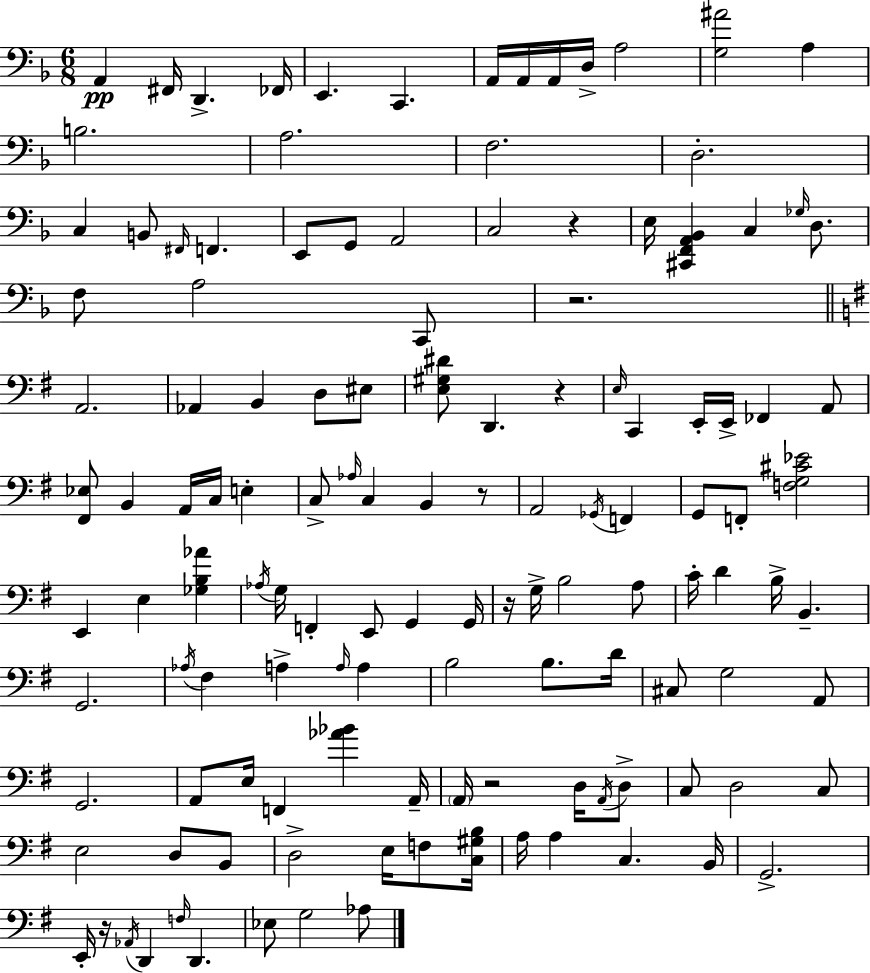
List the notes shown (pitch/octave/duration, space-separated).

A2/q F#2/s D2/q. Fb2/s E2/q. C2/q. A2/s A2/s A2/s D3/s A3/h [G3,A#4]/h A3/q B3/h. A3/h. F3/h. D3/h. C3/q B2/e {F#2/s} F2/q. E2/e G2/e A2/h C3/h R/q E3/s [C#2,F2,A2,Bb2]/q C3/q {Gb3/s} D3/e. F3/e A3/h C2/e R/h. A2/h. Ab2/q B2/q D3/e E#3/e [E3,G#3,D#4]/e D2/q. R/q {E3/s} C2/q E2/s E2/s Fb2/q A2/e [F#2,Eb3]/e B2/q A2/s C3/s E3/q C3/e {Ab3/s} C3/q B2/q R/e A2/h {Gb2/s} F2/q G2/e F2/e [F3,G3,C#4,Eb4]/h E2/q E3/q [Gb3,B3,Ab4]/q {Ab3/s} G3/s F2/q E2/e G2/q G2/s R/s G3/s B3/h A3/e C4/s D4/q B3/s B2/q. G2/h. {Ab3/s} F#3/q A3/q {A3/s} A3/q B3/h B3/e. D4/s C#3/e G3/h A2/e G2/h. A2/e E3/s F2/q [Ab4,Bb4]/q A2/s A2/s R/h D3/s {A2/s} D3/e C3/e D3/h C3/e E3/h D3/e B2/e D3/h E3/s F3/e [C3,G#3,B3]/s A3/s A3/q C3/q. B2/s G2/h. E2/s R/s {Ab2/s} D2/q {F3/s} D2/q. Eb3/e G3/h Ab3/e